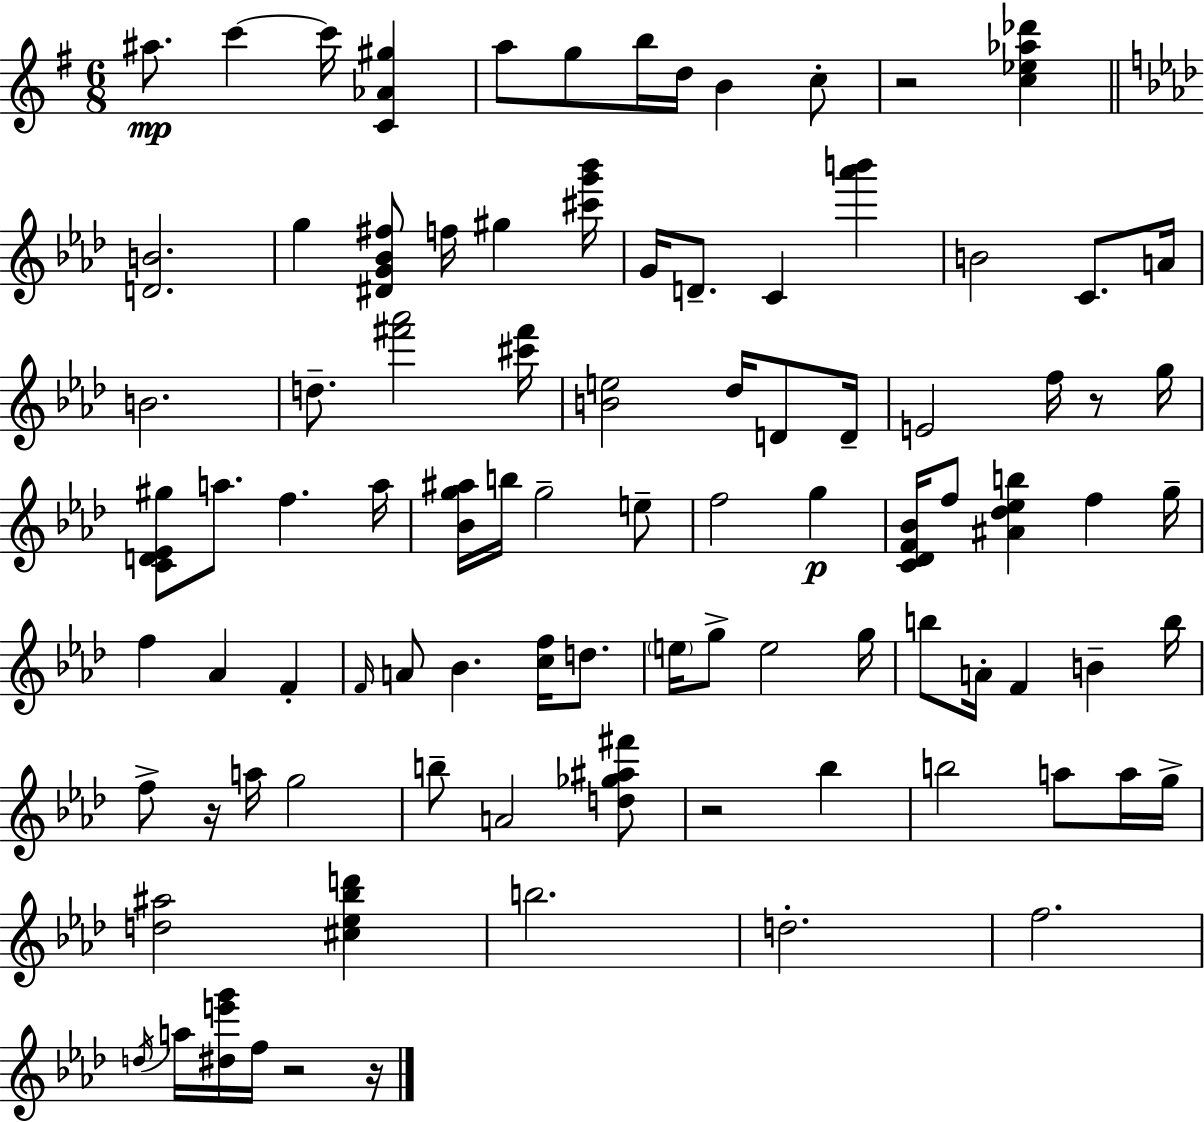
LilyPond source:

{
  \clef treble
  \numericTimeSignature
  \time 6/8
  \key g \major
  ais''8.\mp c'''4~ c'''16 <c' aes' gis''>4 | a''8 g''8 b''16 d''16 b'4 c''8-. | r2 <c'' ees'' aes'' des'''>4 | \bar "||" \break \key aes \major <d' b'>2. | g''4 <dis' g' bes' fis''>8 f''16 gis''4 <cis''' g''' bes'''>16 | g'16 d'8.-- c'4 <aes''' b'''>4 | b'2 c'8. a'16 | \break b'2. | d''8.-- <fis''' aes'''>2 <cis''' fis'''>16 | <b' e''>2 des''16 d'8 d'16-- | e'2 f''16 r8 g''16 | \break <c' d' ees' gis''>8 a''8. f''4. a''16 | <bes' g'' ais''>16 b''16 g''2-- e''8-- | f''2 g''4\p | <c' des' f' bes'>16 f''8 <ais' des'' ees'' b''>4 f''4 g''16-- | \break f''4 aes'4 f'4-. | \grace { f'16 } a'8 bes'4. <c'' f''>16 d''8. | \parenthesize e''16 g''8-> e''2 g''16 | b''8 a'16-. f'4 b'4-- b''16 | \break f''8-> r16 a''16 g''2 | b''8-- a'2 <d'' ges'' ais'' fis'''>8 | r2 bes''4 | b''2 a''8 a''16 g''16-> | \break <d'' ais''>2 <cis'' ees'' bes'' d'''>4 | b''2. | d''2.-. | f''2. | \break \acciaccatura { d''16 } a''16 <dis'' e''' g'''>16 f''16 r2 r16 | \bar "|."
}